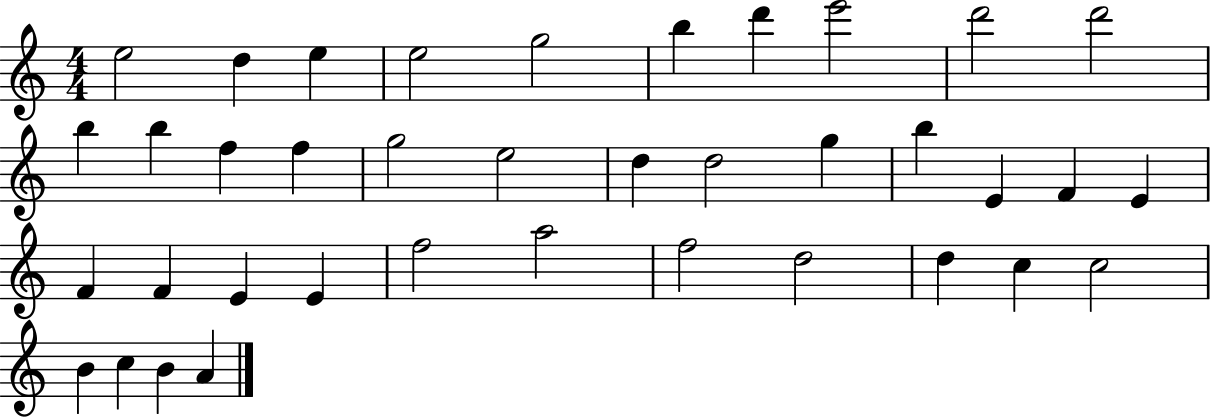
E5/h D5/q E5/q E5/h G5/h B5/q D6/q E6/h D6/h D6/h B5/q B5/q F5/q F5/q G5/h E5/h D5/q D5/h G5/q B5/q E4/q F4/q E4/q F4/q F4/q E4/q E4/q F5/h A5/h F5/h D5/h D5/q C5/q C5/h B4/q C5/q B4/q A4/q